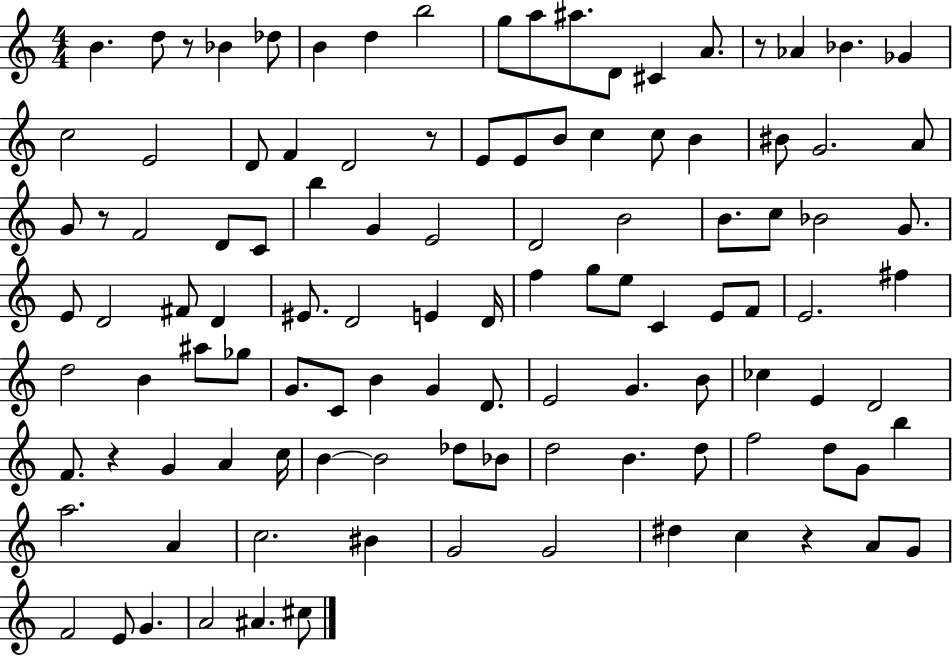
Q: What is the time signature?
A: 4/4